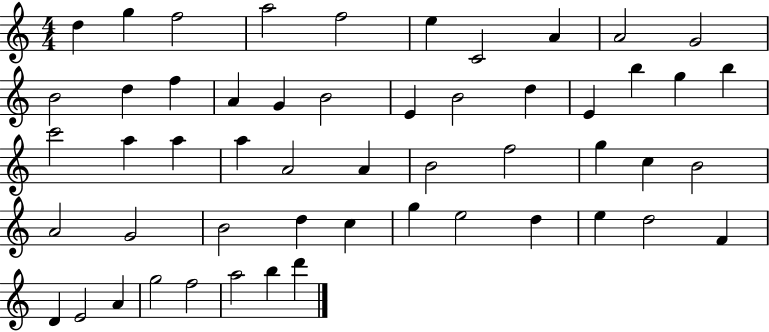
D5/q G5/q F5/h A5/h F5/h E5/q C4/h A4/q A4/h G4/h B4/h D5/q F5/q A4/q G4/q B4/h E4/q B4/h D5/q E4/q B5/q G5/q B5/q C6/h A5/q A5/q A5/q A4/h A4/q B4/h F5/h G5/q C5/q B4/h A4/h G4/h B4/h D5/q C5/q G5/q E5/h D5/q E5/q D5/h F4/q D4/q E4/h A4/q G5/h F5/h A5/h B5/q D6/q